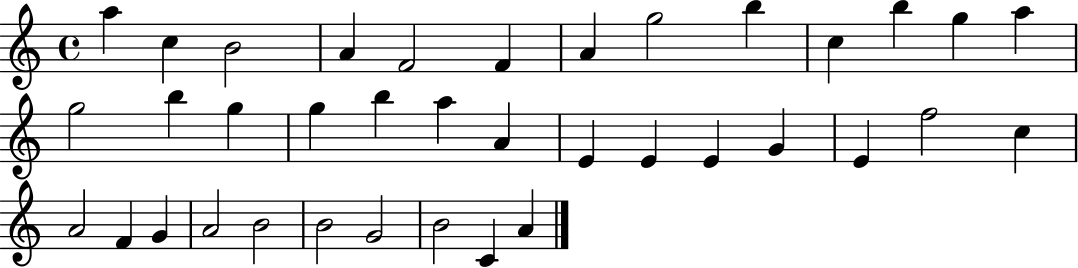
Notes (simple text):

A5/q C5/q B4/h A4/q F4/h F4/q A4/q G5/h B5/q C5/q B5/q G5/q A5/q G5/h B5/q G5/q G5/q B5/q A5/q A4/q E4/q E4/q E4/q G4/q E4/q F5/h C5/q A4/h F4/q G4/q A4/h B4/h B4/h G4/h B4/h C4/q A4/q